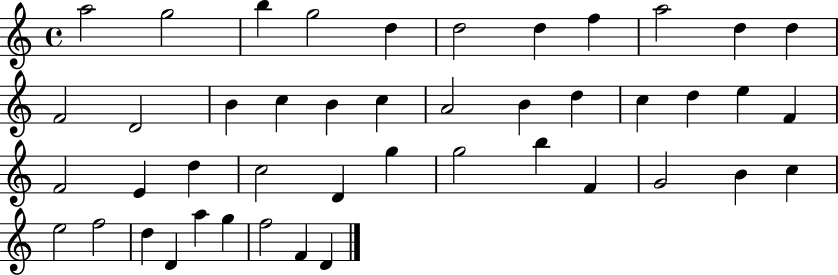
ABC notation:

X:1
T:
M:C
L:1/8
K:C
a4 g4 | b2 g4 d2 | d4 d2 f2 | a4 d2 d2 |
F4 D4 | B2 c2 B2 c2 | A4 B2 d2 | c2 d2 e2 F2 |
F4 E2 d2 | c4 D2 g2 | g4 b2 F2 | G4 B2 c2 |
e4 f4 | d2 D2 a2 g2 | f4 F2 D2 |]